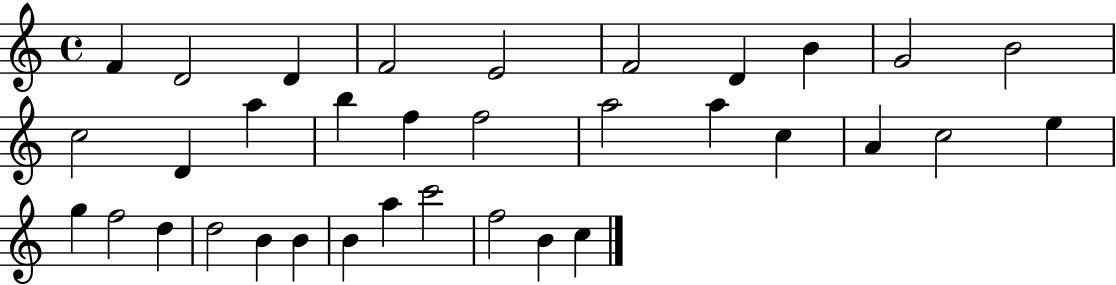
X:1
T:
M:C
L:1/8
K:C
F2 D4 D2 | F4 E4 | F4 D2 B2 | G4 B4 |
c4 D2 a2 | b2 f2 f4 | a4 a2 c2 | A2 c4 e2 |
g2 f4 d2 | d4 B2 B2 | B2 a2 c'4 | f4 B2 c2 |]